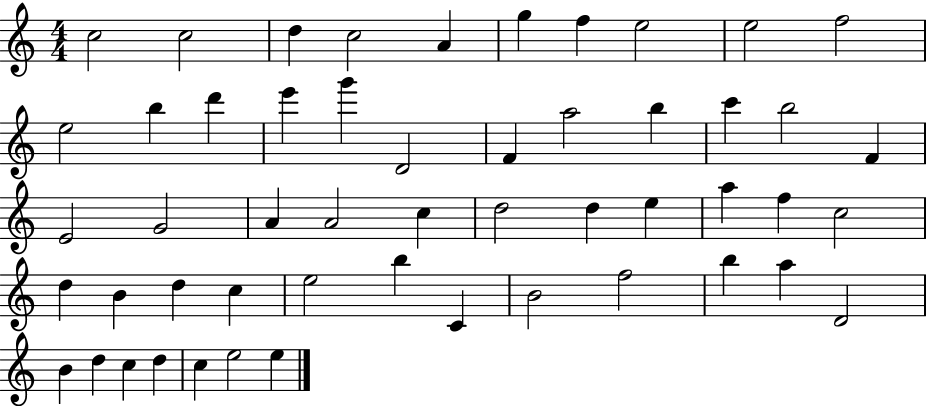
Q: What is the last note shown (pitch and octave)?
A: E5